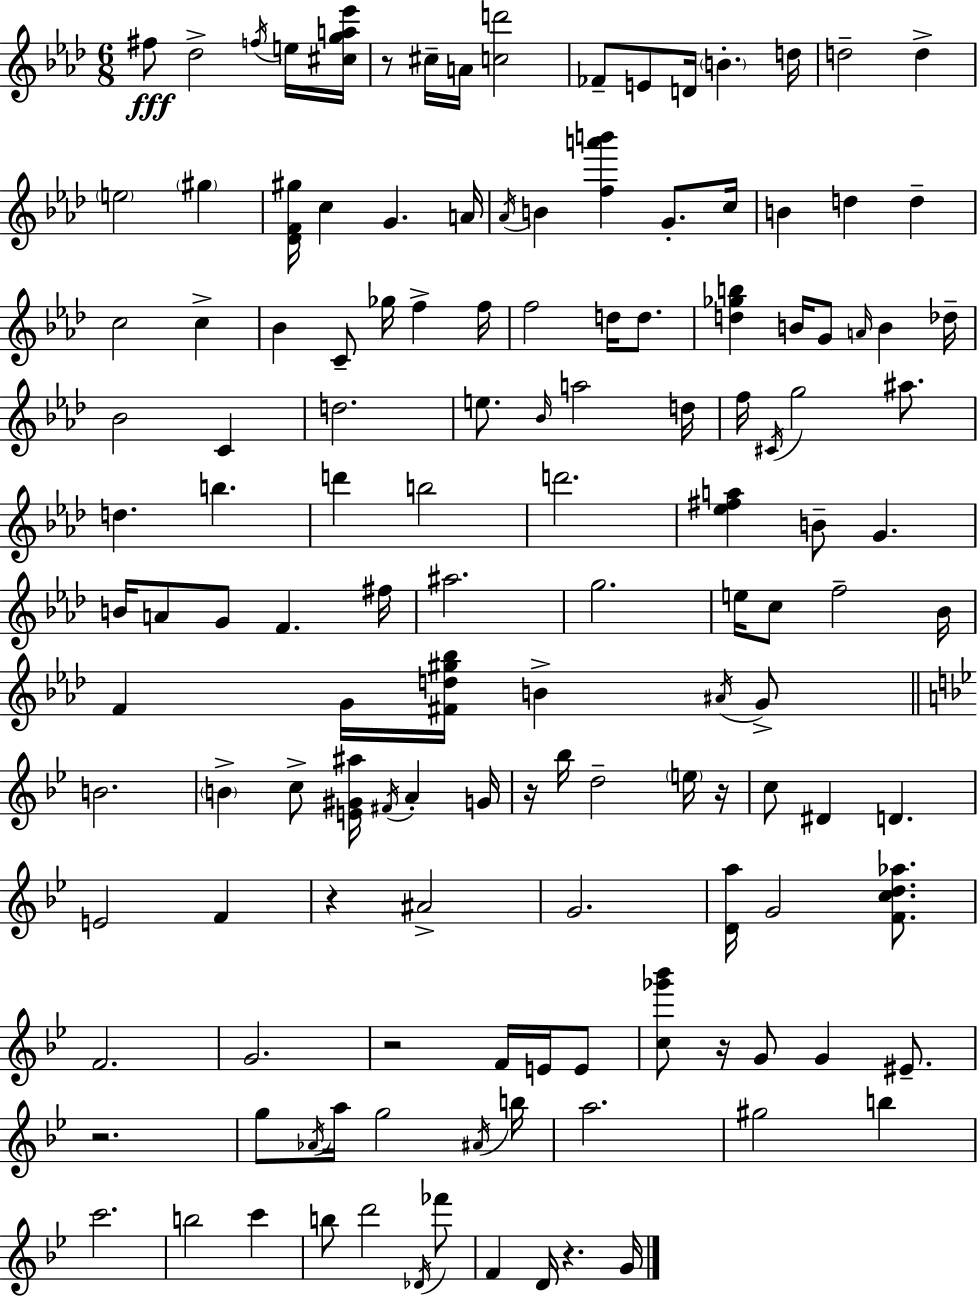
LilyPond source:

{
  \clef treble
  \numericTimeSignature
  \time 6/8
  \key aes \major
  fis''8\fff des''2-> \acciaccatura { f''16 } e''16 <cis'' g'' a'' ees'''>16 | r8 cis''16-- a'16 <c'' d'''>2 | fes'8-- e'8 d'16 \parenthesize b'4.-. d''16 | d''2-- d''4-> | \break \parenthesize e''2 \parenthesize gis''4 | <des' f' gis''>16 c''4 g'4. a'16 | \acciaccatura { aes'16 } b'4 <f'' a''' b'''>4 g'8.-. c''16 | b'4 d''4 d''4-- | \break c''2 c''4-> | bes'4 c'8-- ges''16 f''4-> f''16 | f''2 d''16 d''8. | <d'' ges'' b''>4 b'16 g'8 \grace { a'16 } b'4 des''16-- | \break bes'2 c'4 | d''2. | e''8. \grace { bes'16 } a''2 d''16 | f''16 \acciaccatura { cis'16 } g''2 ais''8. | \break d''4. b''4. | d'''4 b''2 | d'''2. | <ees'' fis'' a''>4 b'8-- g'4. | \break b'16 a'8 g'8 f'4. fis''16 | ais''2. | g''2. | e''16 c''8 f''2-- bes'16 | \break f'4 g'16 <fis' d'' gis'' bes''>16 b'4-> \acciaccatura { ais'16 } g'8-> | \bar "||" \break \key bes \major b'2. | \parenthesize b'4-> c''8-> <e' gis' ais''>16 \acciaccatura { fis'16 } a'4-. g'16 | r16 bes''16 d''2-- \parenthesize e''16 r16 | c''8 dis'4 d'4. | \break e'2 f'4 | r4 ais'2-> | g'2. | <d' a''>16 g'2 <f' c'' d'' aes''>8. | \break f'2. | g'2. | r2 f'16 e'16 e'8 | <c'' ges''' bes'''>8 r16 g'8 g'4 eis'8.-- | \break r2. | g''8 \acciaccatura { aes'16 } a''16 g''2 \acciaccatura { ais'16 } b''16 | a''2. | gis''2 b''4 | \break c'''2. | b''2 c'''4 | b''8 d'''2 \acciaccatura { des'16 } fes'''8 | f'4 d'16 r4. g'16 | \break \bar "|."
}